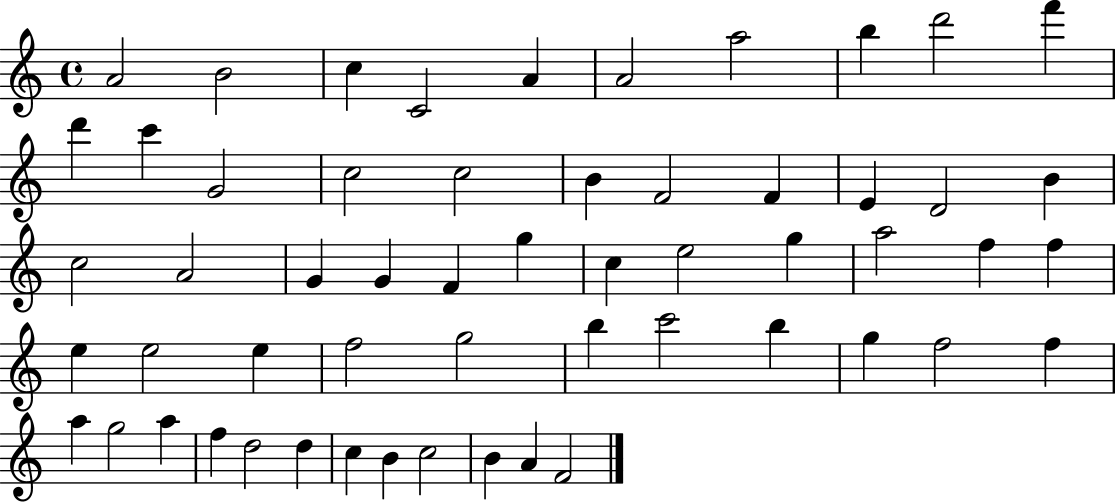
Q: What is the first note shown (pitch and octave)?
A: A4